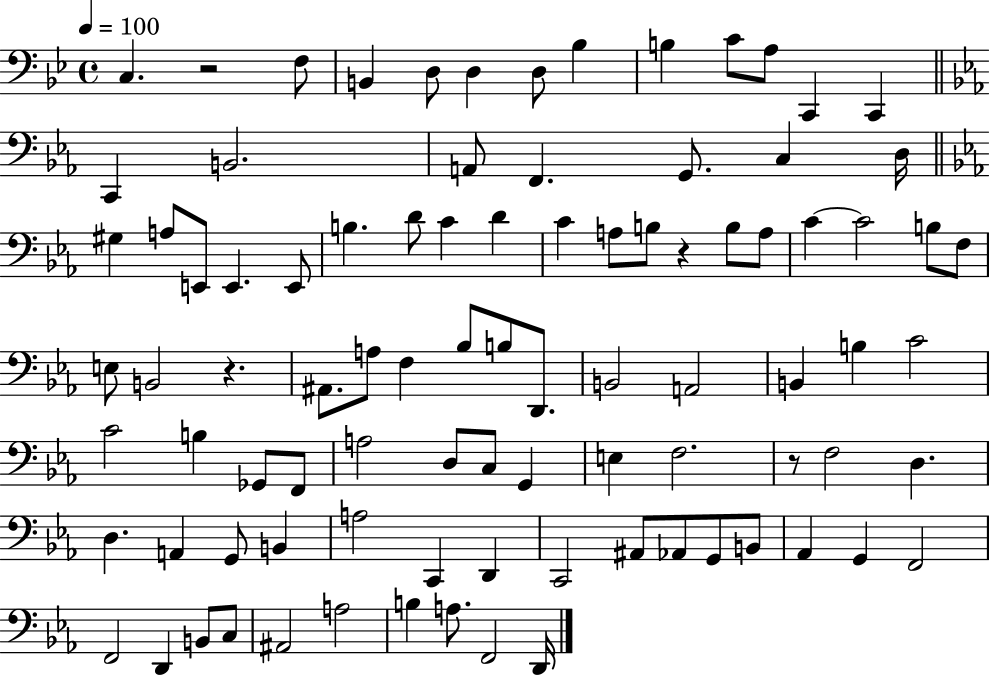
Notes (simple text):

C3/q. R/h F3/e B2/q D3/e D3/q D3/e Bb3/q B3/q C4/e A3/e C2/q C2/q C2/q B2/h. A2/e F2/q. G2/e. C3/q D3/s G#3/q A3/e E2/e E2/q. E2/e B3/q. D4/e C4/q D4/q C4/q A3/e B3/e R/q B3/e A3/e C4/q C4/h B3/e F3/e E3/e B2/h R/q. A#2/e. A3/e F3/q Bb3/e B3/e D2/e. B2/h A2/h B2/q B3/q C4/h C4/h B3/q Gb2/e F2/e A3/h D3/e C3/e G2/q E3/q F3/h. R/e F3/h D3/q. D3/q. A2/q G2/e B2/q A3/h C2/q D2/q C2/h A#2/e Ab2/e G2/e B2/e Ab2/q G2/q F2/h F2/h D2/q B2/e C3/e A#2/h A3/h B3/q A3/e. F2/h D2/s